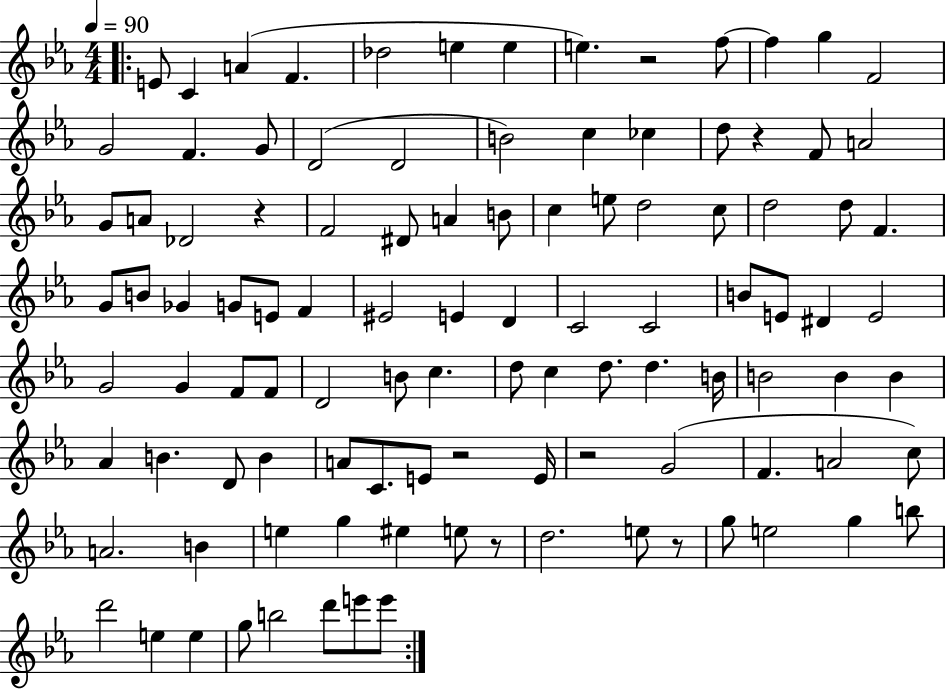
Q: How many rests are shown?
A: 7